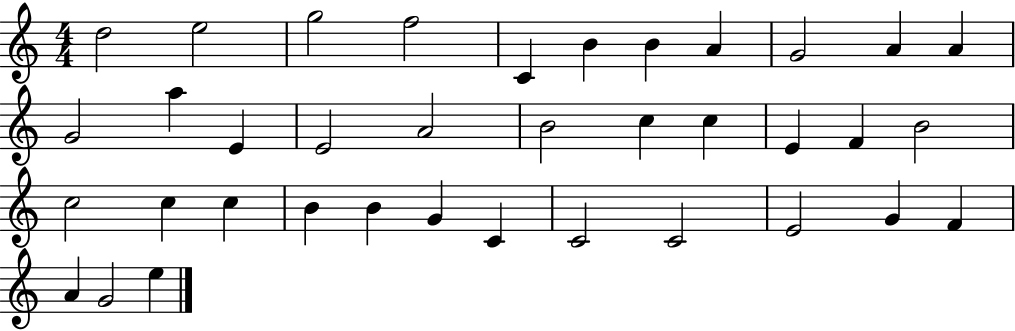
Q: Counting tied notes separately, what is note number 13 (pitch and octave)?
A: A5